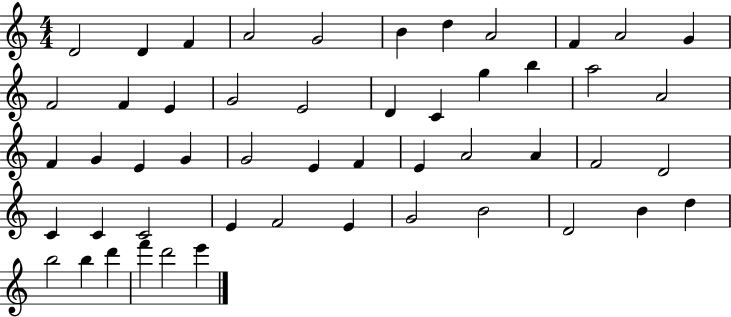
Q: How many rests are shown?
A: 0